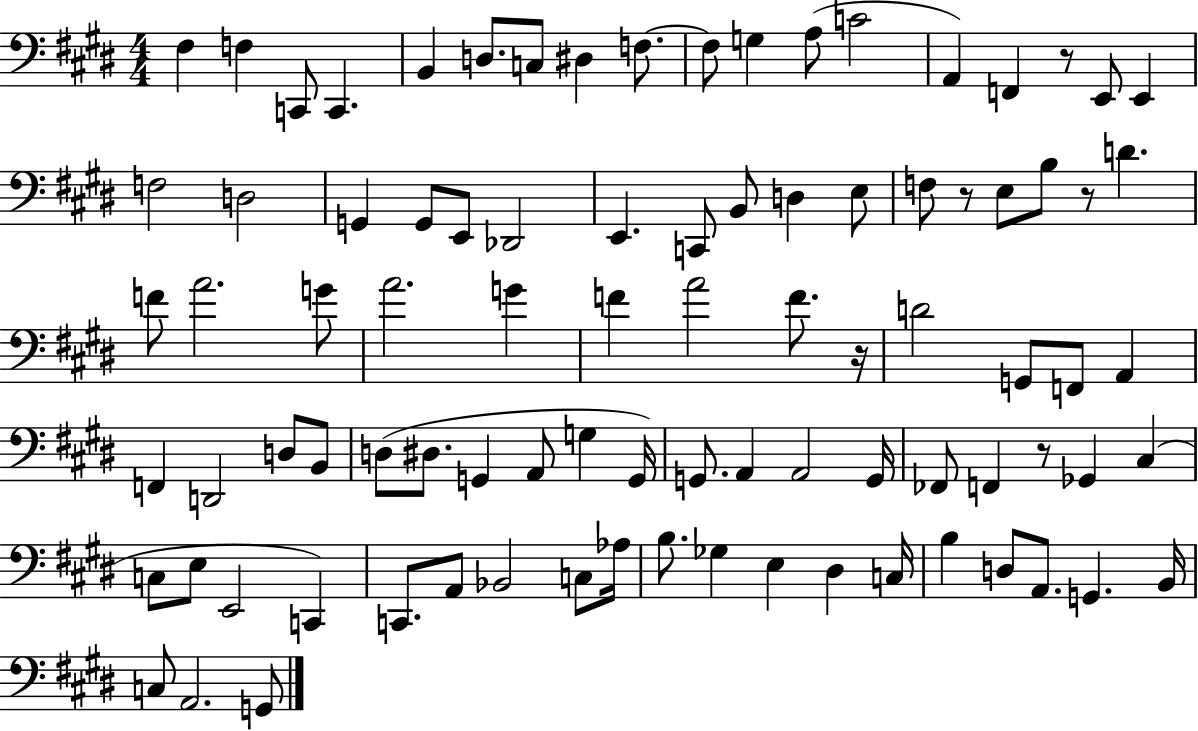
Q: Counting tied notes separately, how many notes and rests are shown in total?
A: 89